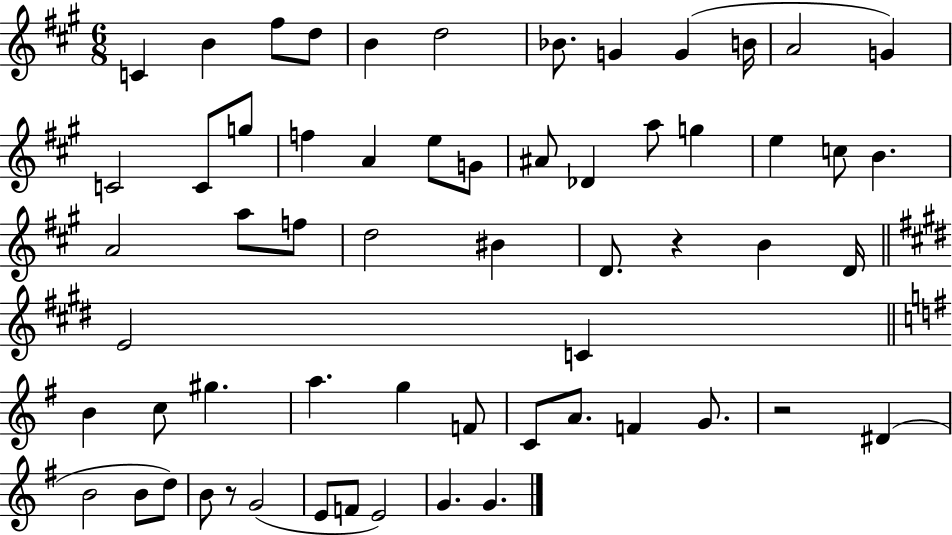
{
  \clef treble
  \numericTimeSignature
  \time 6/8
  \key a \major
  c'4 b'4 fis''8 d''8 | b'4 d''2 | bes'8. g'4 g'4( b'16 | a'2 g'4) | \break c'2 c'8 g''8 | f''4 a'4 e''8 g'8 | ais'8 des'4 a''8 g''4 | e''4 c''8 b'4. | \break a'2 a''8 f''8 | d''2 bis'4 | d'8. r4 b'4 d'16 | \bar "||" \break \key e \major e'2 c'4 | \bar "||" \break \key g \major b'4 c''8 gis''4. | a''4. g''4 f'8 | c'8 a'8. f'4 g'8. | r2 dis'4( | \break b'2 b'8 d''8) | b'8 r8 g'2( | e'8 f'8 e'2) | g'4. g'4. | \break \bar "|."
}